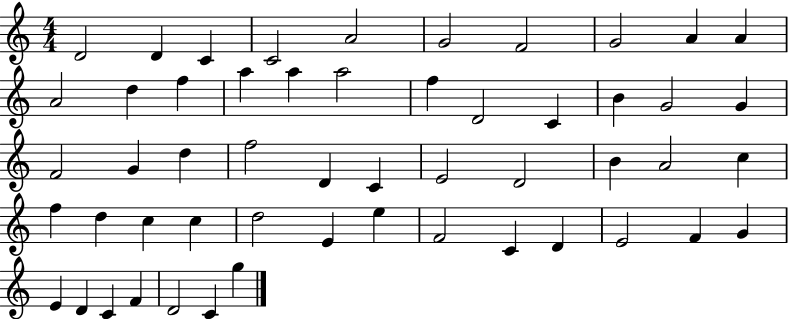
D4/h D4/q C4/q C4/h A4/h G4/h F4/h G4/h A4/q A4/q A4/h D5/q F5/q A5/q A5/q A5/h F5/q D4/h C4/q B4/q G4/h G4/q F4/h G4/q D5/q F5/h D4/q C4/q E4/h D4/h B4/q A4/h C5/q F5/q D5/q C5/q C5/q D5/h E4/q E5/q F4/h C4/q D4/q E4/h F4/q G4/q E4/q D4/q C4/q F4/q D4/h C4/q G5/q